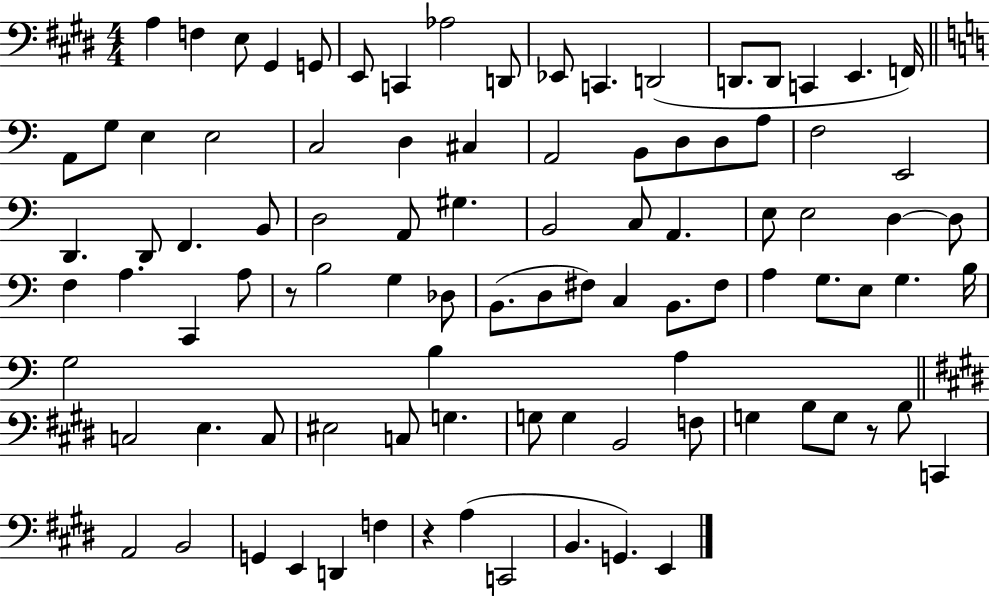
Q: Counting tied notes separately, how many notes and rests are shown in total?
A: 95